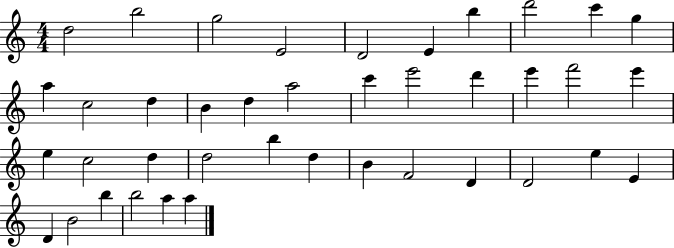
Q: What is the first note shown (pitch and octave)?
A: D5